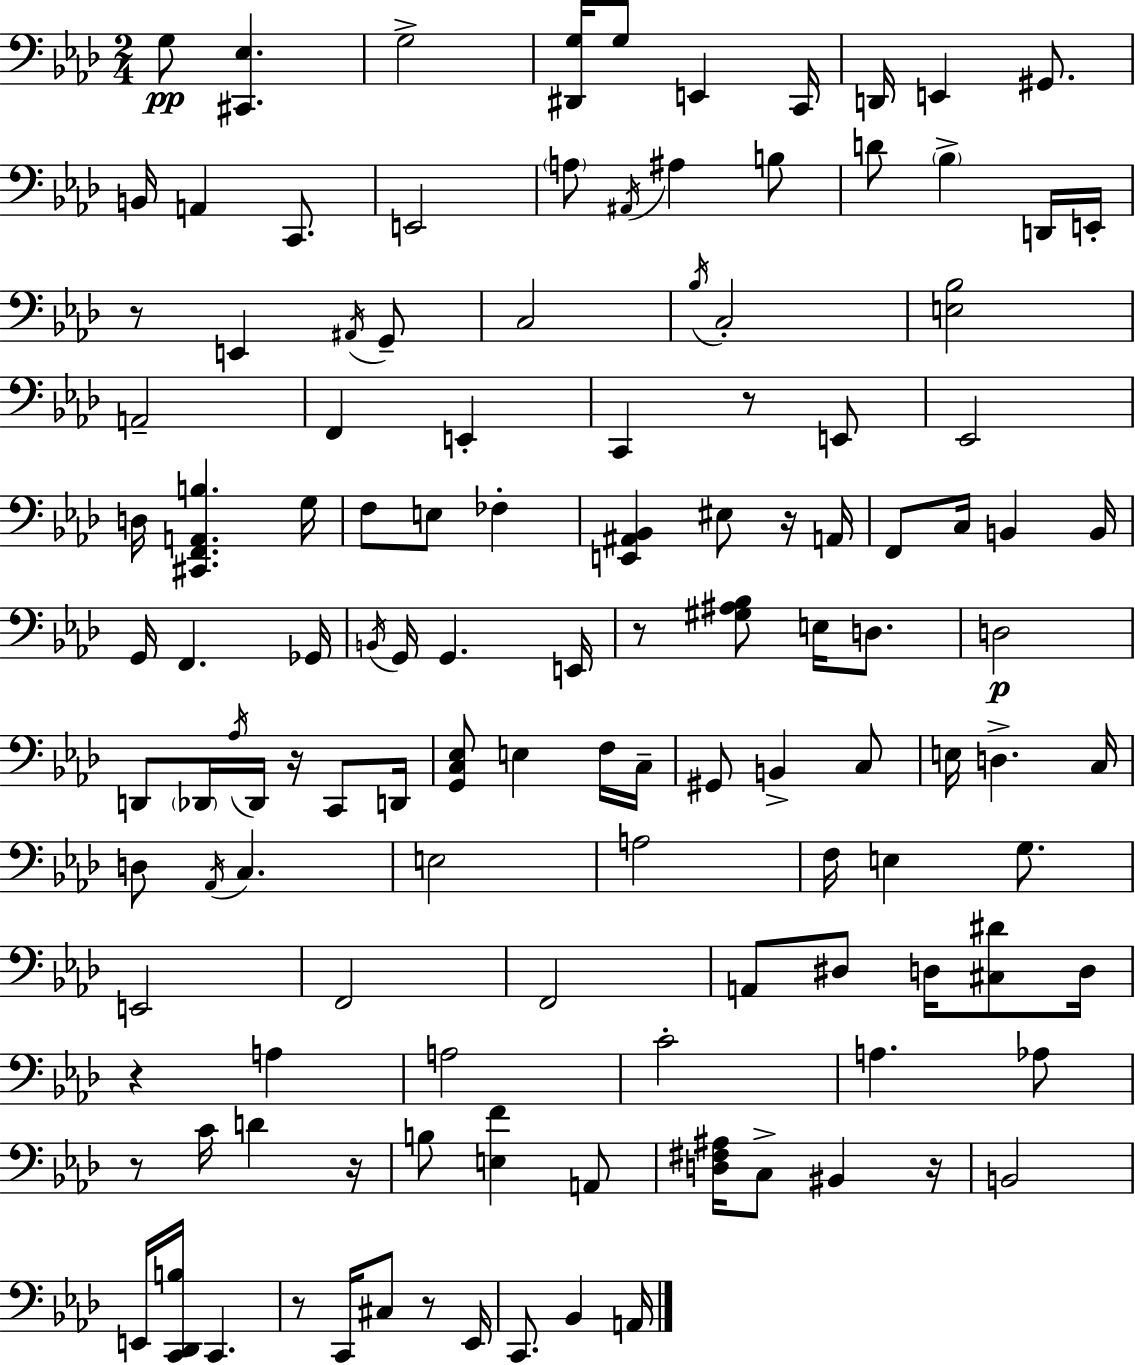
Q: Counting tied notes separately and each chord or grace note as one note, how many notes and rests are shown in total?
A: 125